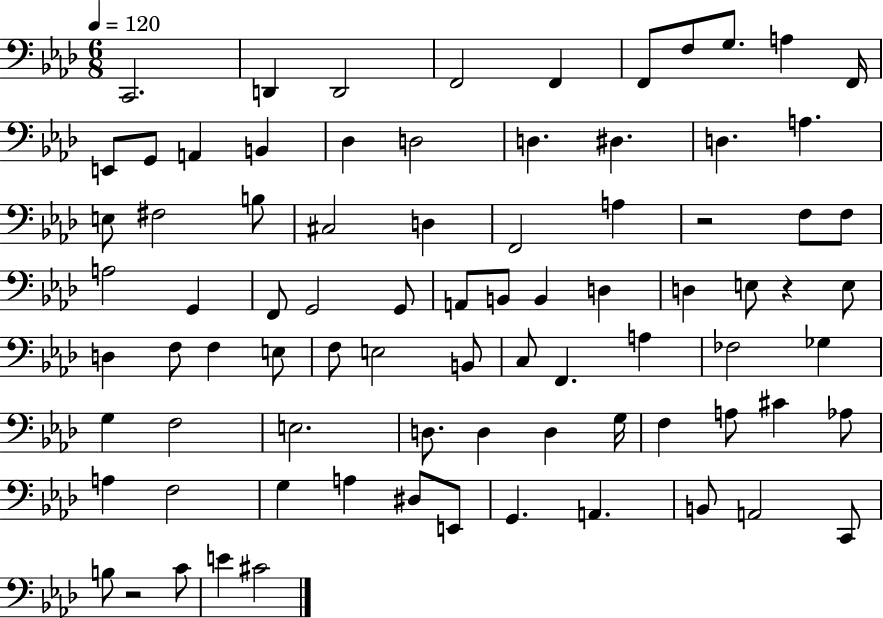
X:1
T:
M:6/8
L:1/8
Q:1/4=120
K:Ab clef=bass
C,,6 | =D,,2 =D,,4 | F,,4 F,,2 | F,, F, G,3/2 =A,2 F,,/2 |
=E,, G,, =A,,2 =B,,2 | D,2 =D,4 | =D,3 ^D,3 | =D,3 =A,3 |
=E, ^F,4 =B, | ^C,4 =D,2 | F,,4 =A,2 | z4 F, F, |
=A,4 G,,2 | F,, G,,4 G,, | =A,, =B,, =B,,2 =D,2 | =D,2 =E, z2 =E, |
=D,2 F, F,2 =E, | F, =E,4 =B,, | C, F,,3 =A,2 | _F,4 _G,2 |
G,2 F,4 | =E,6 | =D,3/2 =D,2 =D,2 G,/2 | F,2 =A, ^C2 _A, |
=A,2 F,4 | G,2 =A,2 ^D, =E,, | G,,3 =A,,3 | =B,, =A,,4 C,, |
=B, z4 C | =E2 ^C4 |]